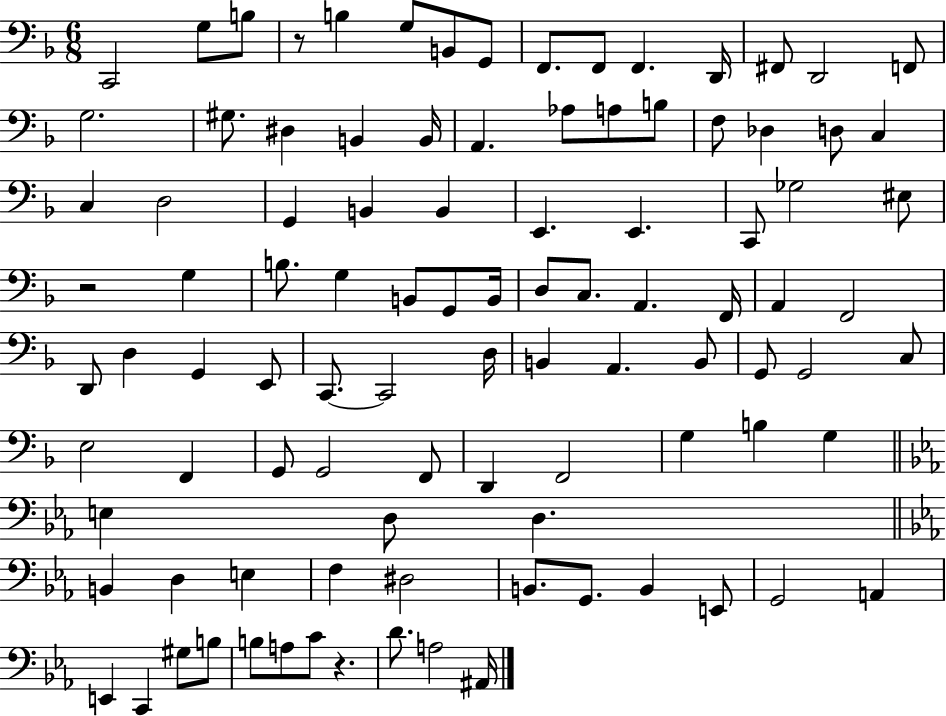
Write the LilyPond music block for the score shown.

{
  \clef bass
  \numericTimeSignature
  \time 6/8
  \key f \major
  c,2 g8 b8 | r8 b4 g8 b,8 g,8 | f,8. f,8 f,4. d,16 | fis,8 d,2 f,8 | \break g2. | gis8. dis4 b,4 b,16 | a,4. aes8 a8 b8 | f8 des4 d8 c4 | \break c4 d2 | g,4 b,4 b,4 | e,4. e,4. | c,8 ges2 eis8 | \break r2 g4 | b8. g4 b,8 g,8 b,16 | d8 c8. a,4. f,16 | a,4 f,2 | \break d,8 d4 g,4 e,8 | c,8.~ c,2 d16 | b,4 a,4. b,8 | g,8 g,2 c8 | \break e2 f,4 | g,8 g,2 f,8 | d,4 f,2 | g4 b4 g4 | \break \bar "||" \break \key c \minor e4 d8 d4. | \bar "||" \break \key c \minor b,4 d4 e4 | f4 dis2 | b,8. g,8. b,4 e,8 | g,2 a,4 | \break e,4 c,4 gis8 b8 | b8 a8 c'8 r4. | d'8. a2 ais,16 | \bar "|."
}